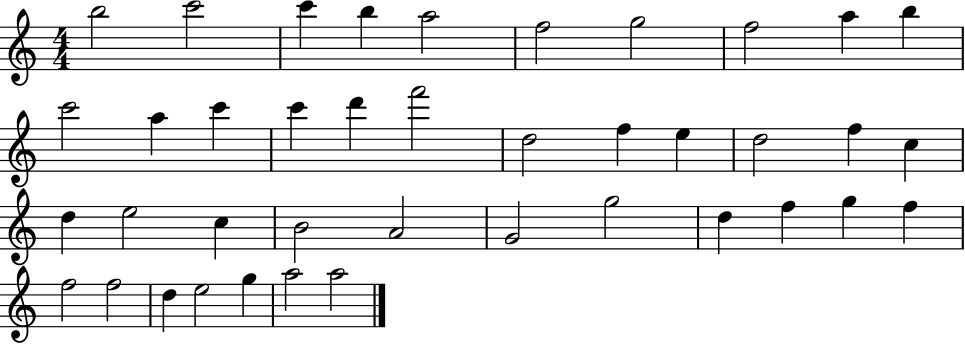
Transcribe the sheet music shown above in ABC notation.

X:1
T:
M:4/4
L:1/8
K:C
b4 c'4 | c'2 b2 a4 | f4 g4 | f4 a2 b2 |
c'4 a2 c'2 | c'2 d'2 f'4 | d4 f2 e2 | d4 f2 c2 |
d2 e4 c2 | B4 A4 | G4 g4 | d2 f2 g2 f2 |
f4 f4 | d2 e4 g2 | a4 a4 |]